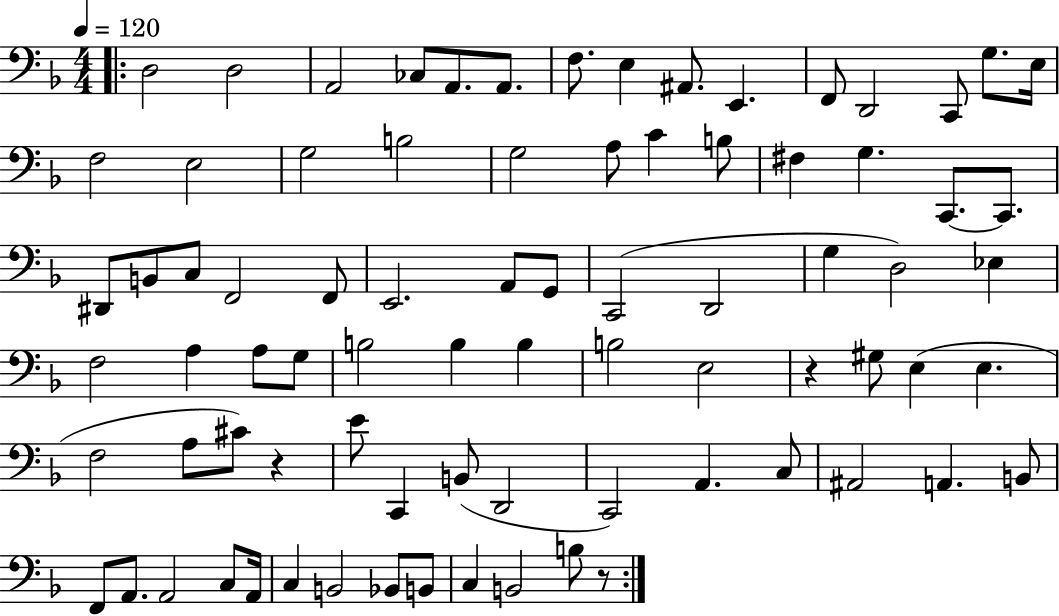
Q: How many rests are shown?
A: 3